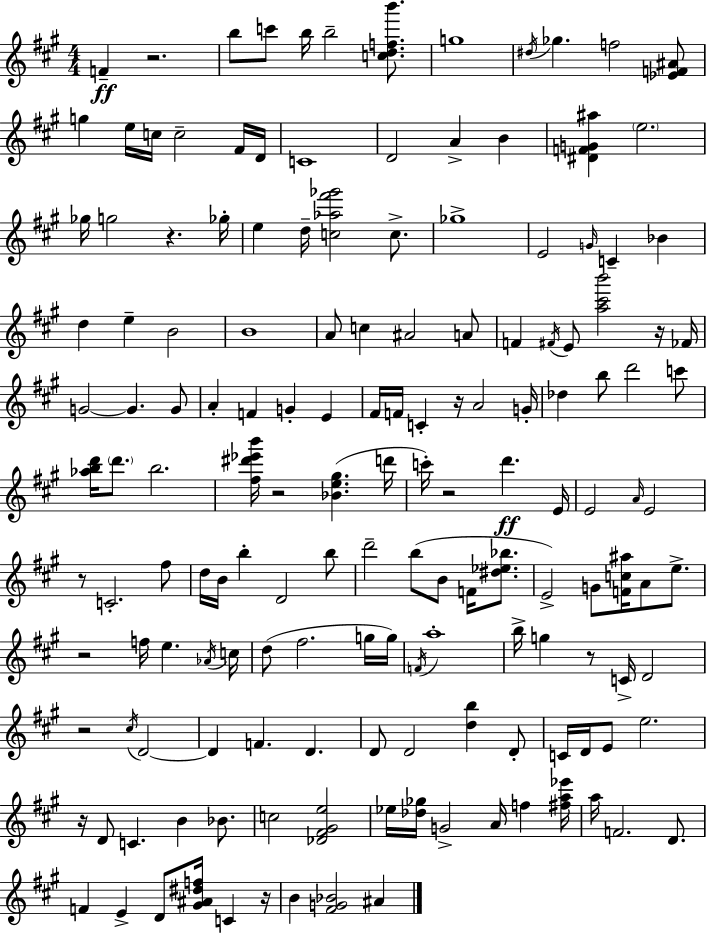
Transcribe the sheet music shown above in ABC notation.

X:1
T:
M:4/4
L:1/8
K:A
!ff!!tenuto!=F2 z6 | b =c' b/2 !tenuto!b4 [=cd=fb']3/2 | =g8 | {/^d/2} _g3 =f4 [_E=F^A] |
=g2 e/2 =c/2 !tenuto!=c4 F/2 D/2 | =C8 | D4 !accent!A2 B2 | [^D=F=G^a]2 e6 |
_g/2 =g4 z3 ._g/2 | e2 !tenuto!d/2 [=c_af'_g']4 !accent!=c3/2 | !accent!_g8 | E4 {=G/2} !tenuto!=C2 _B2 |
d2 !tenuto!e2 B4 | B8 | A =c2 ^A4 =A | =F2 {/^F/2} E [ac'b']4 z/2 _F/2 |
=G4- =G3 =G | .A2 =F2 .=G2 E2 | F/2 =F/2 .=C2 z/2 A4 .=G/2 | _d2 b =d'4 =c' |
[_abd']/2 d'3/2 b6 | [f^d'_e'b']/2 z4 ([_B=eg]3 =d'/2 | .=c'/2) z4 !ff!d'3 E/2 | E4 {A/2} E4 |
z .=C6 f | d/2 B/2 .b2 D4 b | !tenuto!d'4 (b B =F/2 [^d_e_b]3/2 | !accent!E4) =G [=F=c^a]/2 =A !accent!e3/2 |
z4 =f/2 e3 {/_A/2} =c/2 | (d f6 =g/2 =g/2) | {/=F/2} .a8 | !accent!b/2 =g2 z !accent!=C/2 D4 |
z4 {/c/2} D4- | D2 =F3 D3 | D D4 [db]2 .D | =C/2 D/2 E e6 |
z/2 D =C3 B2 _B3/2 | =c4 [_DFGe]4 | _e/2 [_d_g]/2 !accent!=G4 A/2 =f2 [^fa_e']/2 | a/2 =F6 D3/2 |
=F2 !accent!E2 D [G^A^d=f]/2 =C2 z/2 | B2 [F=G_B]4 ^A2 |]